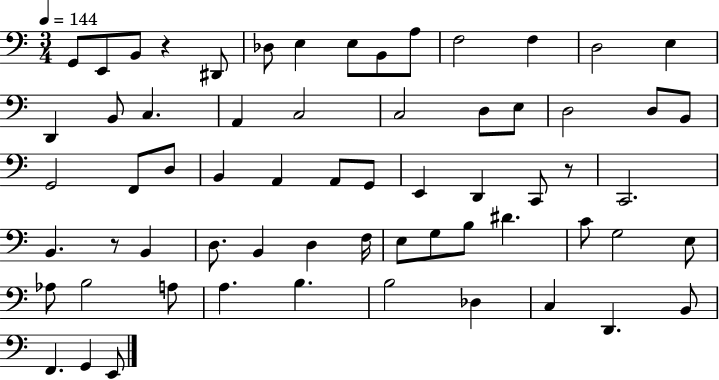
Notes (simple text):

G2/e E2/e B2/e R/q D#2/e Db3/e E3/q E3/e B2/e A3/e F3/h F3/q D3/h E3/q D2/q B2/e C3/q. A2/q C3/h C3/h D3/e E3/e D3/h D3/e B2/e G2/h F2/e D3/e B2/q A2/q A2/e G2/e E2/q D2/q C2/e R/e C2/h. B2/q. R/e B2/q D3/e. B2/q D3/q F3/s E3/e G3/e B3/e D#4/q. C4/e G3/h E3/e Ab3/e B3/h A3/e A3/q. B3/q. B3/h Db3/q C3/q D2/q. B2/e F2/q. G2/q E2/e